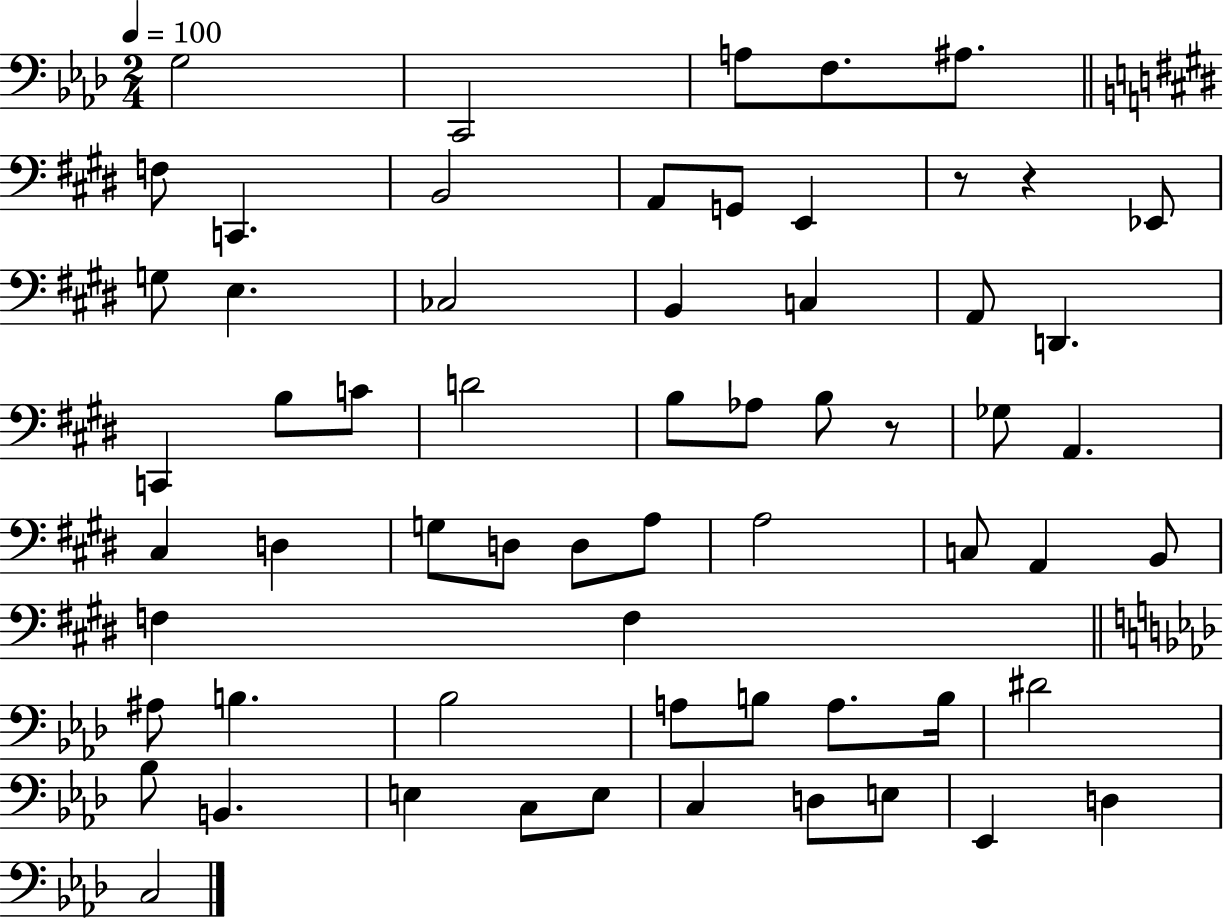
X:1
T:
M:2/4
L:1/8
Q:1/4=100
K:Ab clef=bass
G,4 | C,,4 | =A, F,3/2 ^A,3/2 ||
K:E clef=bass
=F, =C,,3 | B,,4 | A,, =G,, E,,2 | z z2 _E,, |
=G, E,3 | _C,4 | B,,2 =C,2 | A,, =D,,3 |
=C,,2 B, =C | =D4 | B, _A, B, z | _G, A,,3 |
C,2 =D,2 | =G, =D, =D, A, | A,4 | =C, A,,2 B,, |
=F,2 =F,2 ||
K:Fm clef=bass
^A, =B,3 | B,4 | =A, =B, =A,3/2 =B,/2 | ^D4 |
B, =B,,3 | =E,2 C, =E, | C,2 =D, =E, | E,,2 =D,2 |
C,4 |]